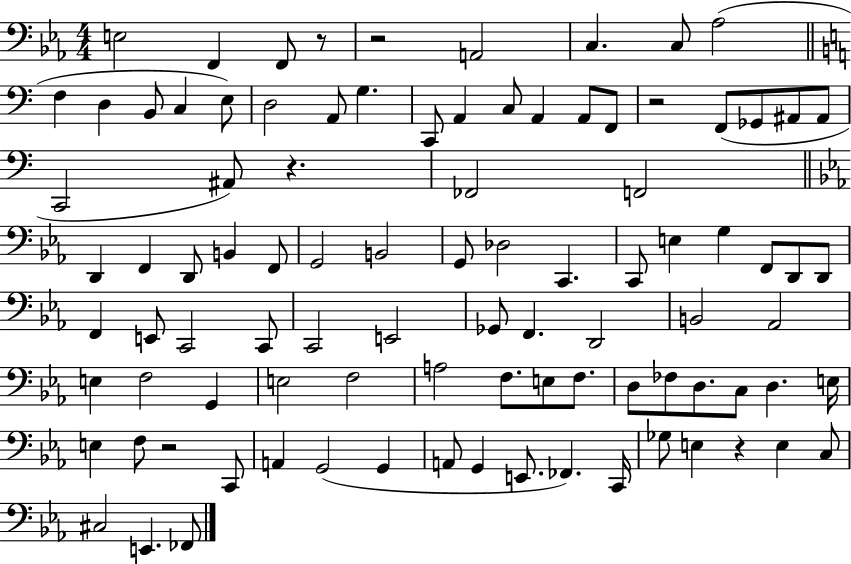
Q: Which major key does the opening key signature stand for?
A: Eb major